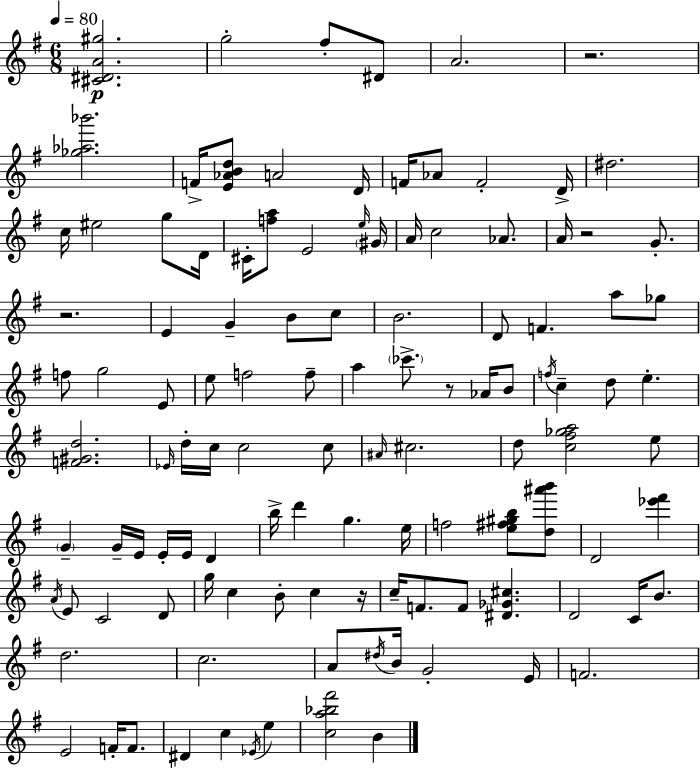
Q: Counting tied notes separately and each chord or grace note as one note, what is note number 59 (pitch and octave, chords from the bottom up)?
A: A#4